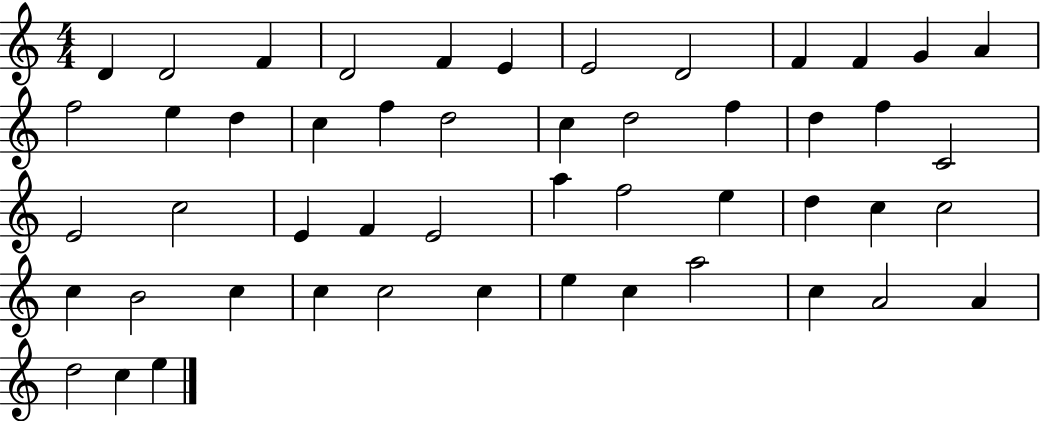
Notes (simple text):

D4/q D4/h F4/q D4/h F4/q E4/q E4/h D4/h F4/q F4/q G4/q A4/q F5/h E5/q D5/q C5/q F5/q D5/h C5/q D5/h F5/q D5/q F5/q C4/h E4/h C5/h E4/q F4/q E4/h A5/q F5/h E5/q D5/q C5/q C5/h C5/q B4/h C5/q C5/q C5/h C5/q E5/q C5/q A5/h C5/q A4/h A4/q D5/h C5/q E5/q